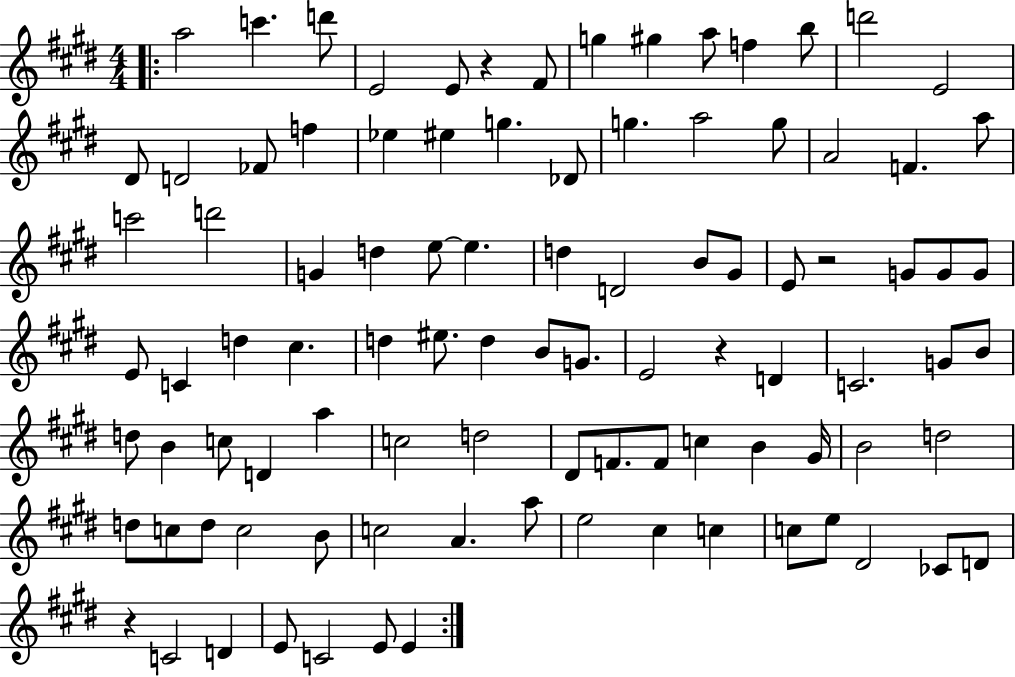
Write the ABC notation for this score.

X:1
T:
M:4/4
L:1/8
K:E
|: a4 =c'3 =d' | E4 E z2 F | =g2 ^g2 a =f2 b | =d'4 E4 |
D =D4 _F =f2 | _e2 ^e2 =g3 _D | =g3 a4 =g | A4 =F3 a |
=c'4 =d'4 | =G2 =d2 e- e3 | =d2 =D4 B G | E z4 =G =G =G |
E =C2 =d2 ^c3 | =d2 ^e3/2 =d2 B =G3/2 | E4 z2 =D2 | =C6 =G B |
=d B2 =c =D2 a2 | =c4 =d4 | D =F3/2 =F =c2 B2 G/2 | B4 =d4 |
=d =c =d =c4 B | =c4 A3 a | e4 c2 =c2 | =c e D4 _C =D |
z2 =C4 =D2 | E =C4 E E2 :|